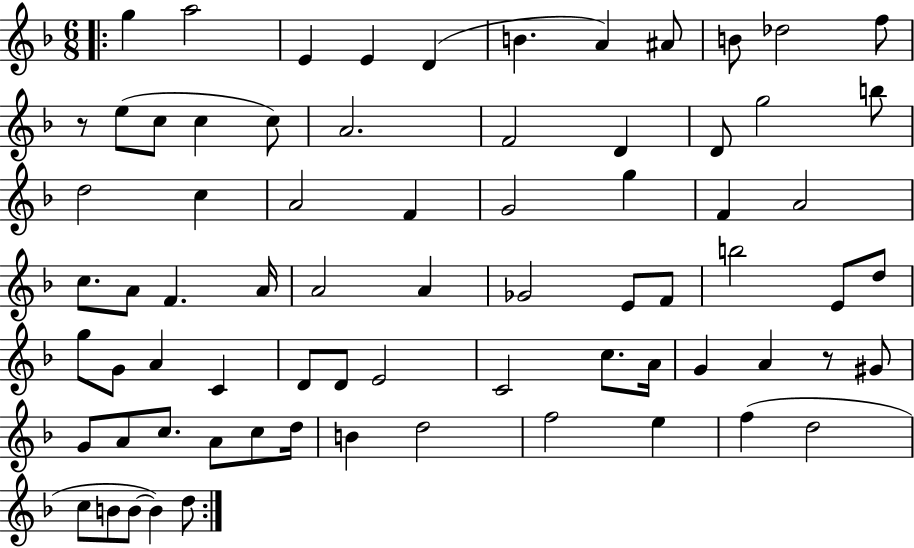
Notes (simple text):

G5/q A5/h E4/q E4/q D4/q B4/q. A4/q A#4/e B4/e Db5/h F5/e R/e E5/e C5/e C5/q C5/e A4/h. F4/h D4/q D4/e G5/h B5/e D5/h C5/q A4/h F4/q G4/h G5/q F4/q A4/h C5/e. A4/e F4/q. A4/s A4/h A4/q Gb4/h E4/e F4/e B5/h E4/e D5/e G5/e G4/e A4/q C4/q D4/e D4/e E4/h C4/h C5/e. A4/s G4/q A4/q R/e G#4/e G4/e A4/e C5/e. A4/e C5/e D5/s B4/q D5/h F5/h E5/q F5/q D5/h C5/e B4/e B4/e B4/q D5/e